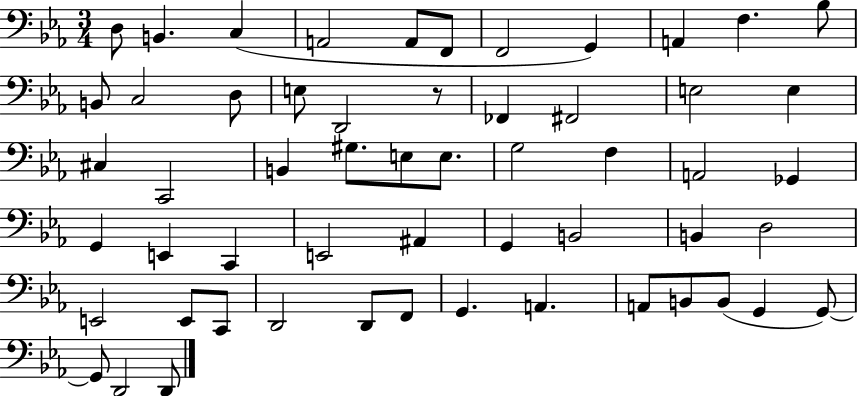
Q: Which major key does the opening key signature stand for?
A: Eb major